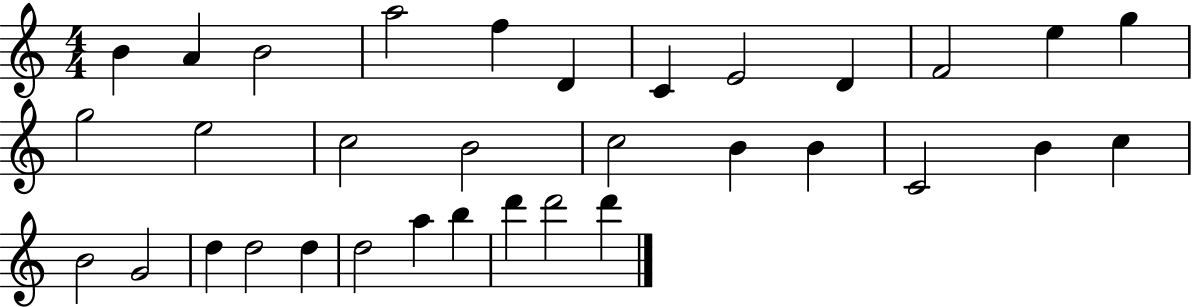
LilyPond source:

{
  \clef treble
  \numericTimeSignature
  \time 4/4
  \key c \major
  b'4 a'4 b'2 | a''2 f''4 d'4 | c'4 e'2 d'4 | f'2 e''4 g''4 | \break g''2 e''2 | c''2 b'2 | c''2 b'4 b'4 | c'2 b'4 c''4 | \break b'2 g'2 | d''4 d''2 d''4 | d''2 a''4 b''4 | d'''4 d'''2 d'''4 | \break \bar "|."
}